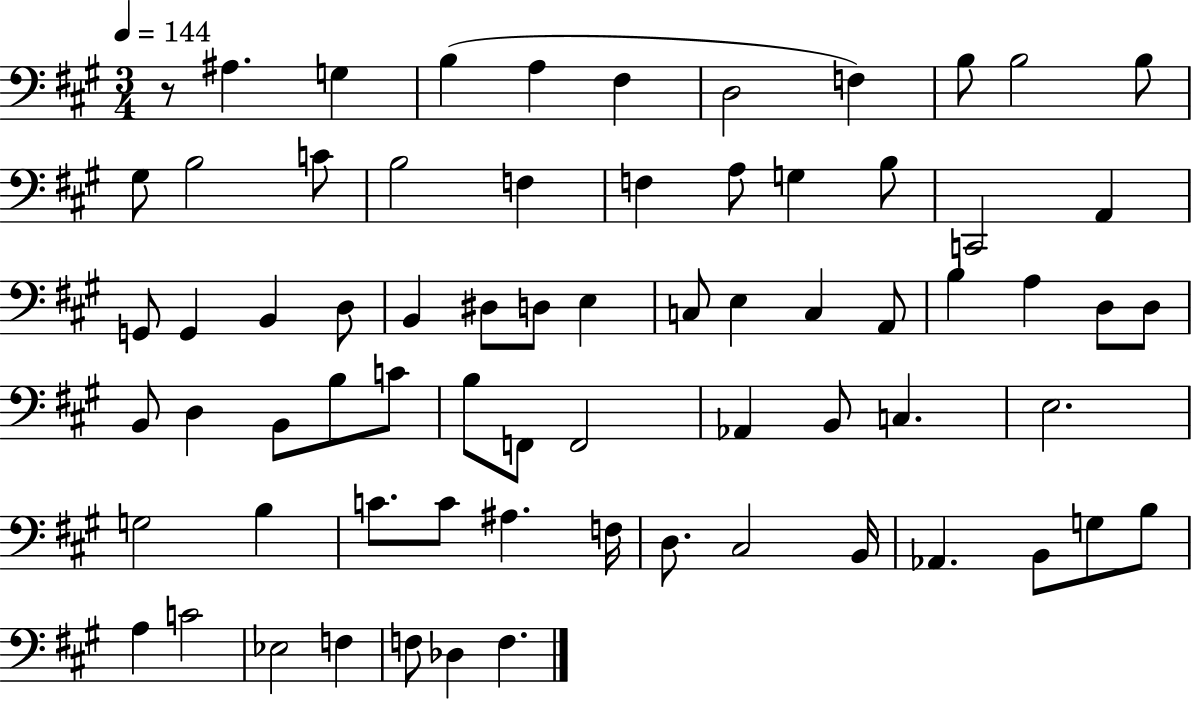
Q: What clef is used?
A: bass